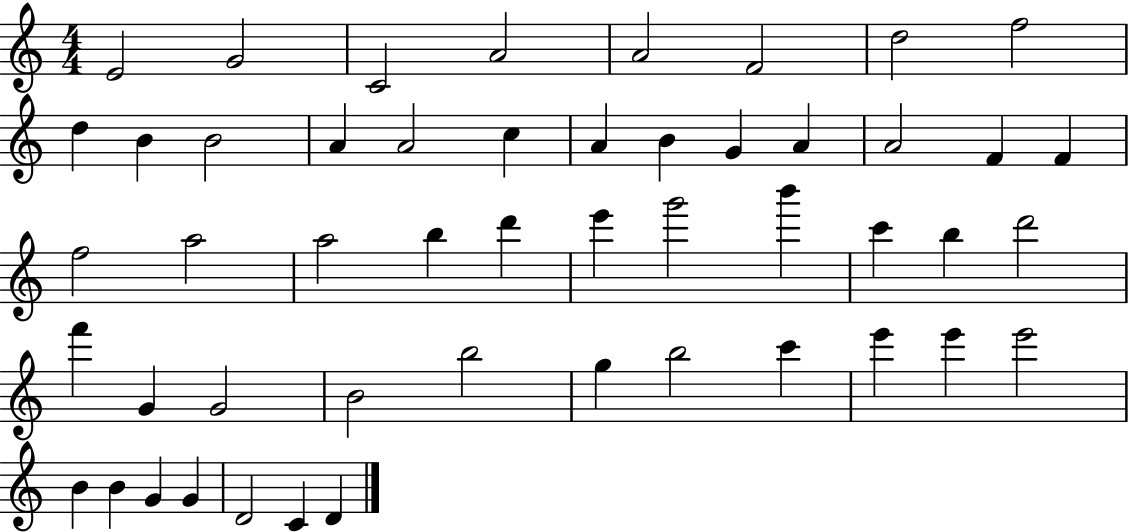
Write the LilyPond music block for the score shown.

{
  \clef treble
  \numericTimeSignature
  \time 4/4
  \key c \major
  e'2 g'2 | c'2 a'2 | a'2 f'2 | d''2 f''2 | \break d''4 b'4 b'2 | a'4 a'2 c''4 | a'4 b'4 g'4 a'4 | a'2 f'4 f'4 | \break f''2 a''2 | a''2 b''4 d'''4 | e'''4 g'''2 b'''4 | c'''4 b''4 d'''2 | \break f'''4 g'4 g'2 | b'2 b''2 | g''4 b''2 c'''4 | e'''4 e'''4 e'''2 | \break b'4 b'4 g'4 g'4 | d'2 c'4 d'4 | \bar "|."
}